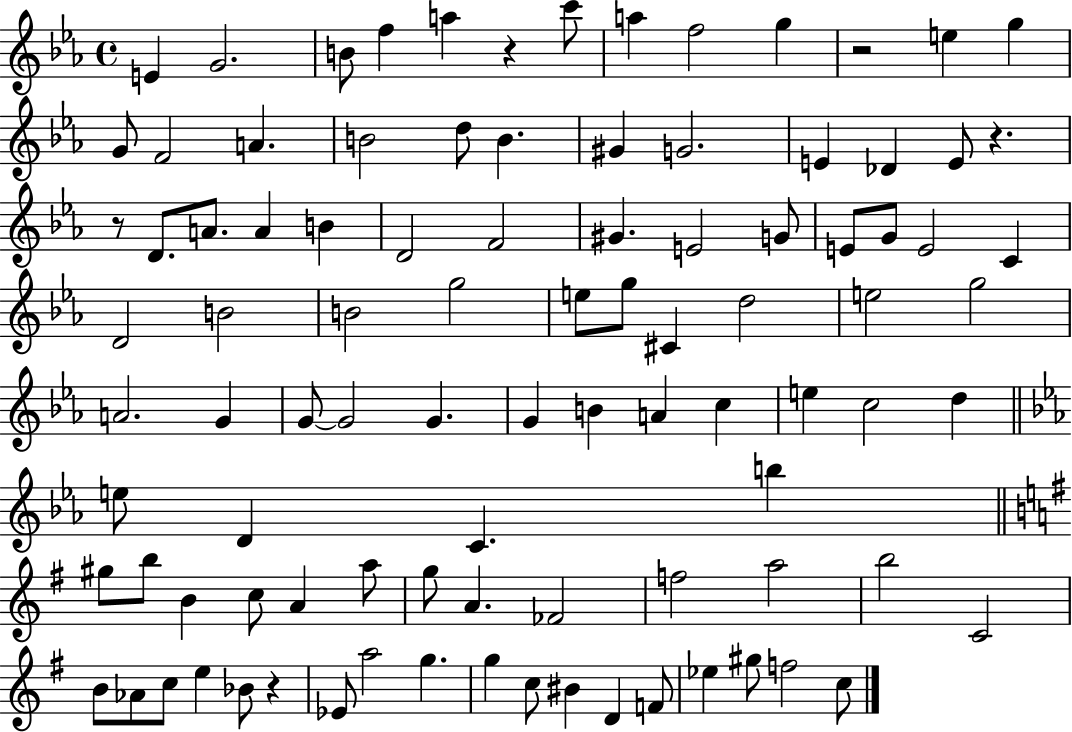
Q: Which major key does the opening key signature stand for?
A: Eb major